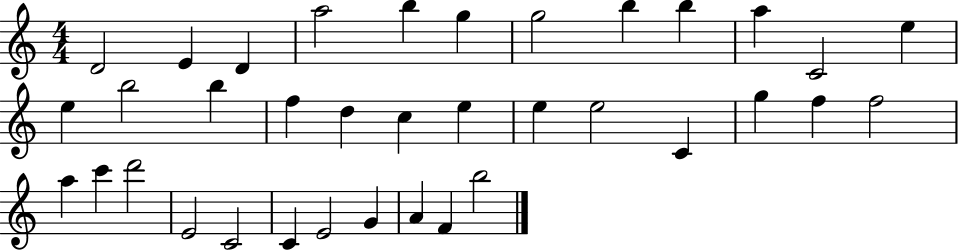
D4/h E4/q D4/q A5/h B5/q G5/q G5/h B5/q B5/q A5/q C4/h E5/q E5/q B5/h B5/q F5/q D5/q C5/q E5/q E5/q E5/h C4/q G5/q F5/q F5/h A5/q C6/q D6/h E4/h C4/h C4/q E4/h G4/q A4/q F4/q B5/h